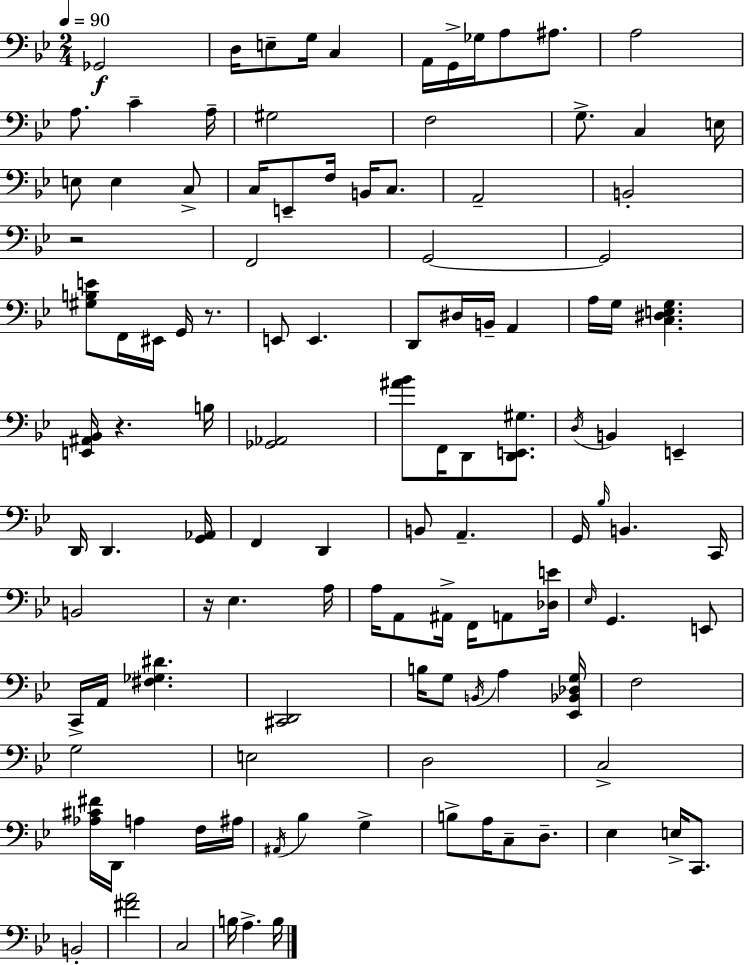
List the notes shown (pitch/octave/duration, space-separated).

Gb2/h D3/s E3/e G3/s C3/q A2/s G2/s Gb3/s A3/e A#3/e. A3/h A3/e. C4/q A3/s G#3/h F3/h G3/e. C3/q E3/s E3/e E3/q C3/e C3/s E2/e F3/s B2/s C3/e. A2/h B2/h R/h F2/h G2/h G2/h [G#3,B3,E4]/e F2/s E#2/s G2/s R/e. E2/e E2/q. D2/e D#3/s B2/s A2/q A3/s G3/s [C3,D#3,E3,G3]/q. [E2,A#2,Bb2]/s R/q. B3/s [Gb2,Ab2]/h [A#4,Bb4]/e F2/s D2/e [D2,E2,G#3]/e. {D3/s} B2/q E2/q D2/s D2/q. [G2,Ab2]/s F2/q D2/q B2/e A2/q. G2/s {Bb3/s} B2/q. C2/s B2/h R/s Eb3/q. A3/s A3/s A2/e A#2/s F2/s A2/e [Db3,E4]/s {Eb3/s} G2/q. E2/e C2/s A2/s [F#3,Gb3,D#4]/q. [C#2,D2]/h B3/s G3/e {B2/s} A3/q [Eb2,Bb2,Db3,G3]/s F3/h G3/h E3/h D3/h C3/h [Ab3,C#4,F#4]/s D2/s A3/q F3/s A#3/s {A#2/s} Bb3/q G3/q B3/e A3/s C3/e D3/e. Eb3/q E3/s C2/e. B2/h [F#4,A4]/h C3/h B3/s A3/q. B3/s